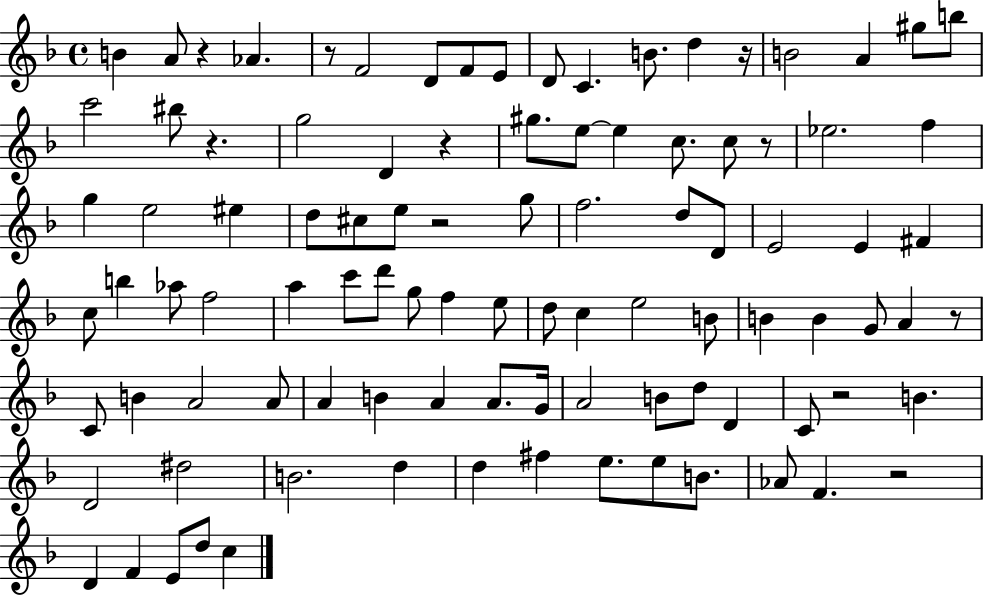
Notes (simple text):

B4/q A4/e R/q Ab4/q. R/e F4/h D4/e F4/e E4/e D4/e C4/q. B4/e. D5/q R/s B4/h A4/q G#5/e B5/e C6/h B#5/e R/q. G5/h D4/q R/q G#5/e. E5/e E5/q C5/e. C5/e R/e Eb5/h. F5/q G5/q E5/h E#5/q D5/e C#5/e E5/e R/h G5/e F5/h. D5/e D4/e E4/h E4/q F#4/q C5/e B5/q Ab5/e F5/h A5/q C6/e D6/e G5/e F5/q E5/e D5/e C5/q E5/h B4/e B4/q B4/q G4/e A4/q R/e C4/e B4/q A4/h A4/e A4/q B4/q A4/q A4/e. G4/s A4/h B4/e D5/e D4/q C4/e R/h B4/q. D4/h D#5/h B4/h. D5/q D5/q F#5/q E5/e. E5/e B4/e. Ab4/e F4/q. R/h D4/q F4/q E4/e D5/e C5/q